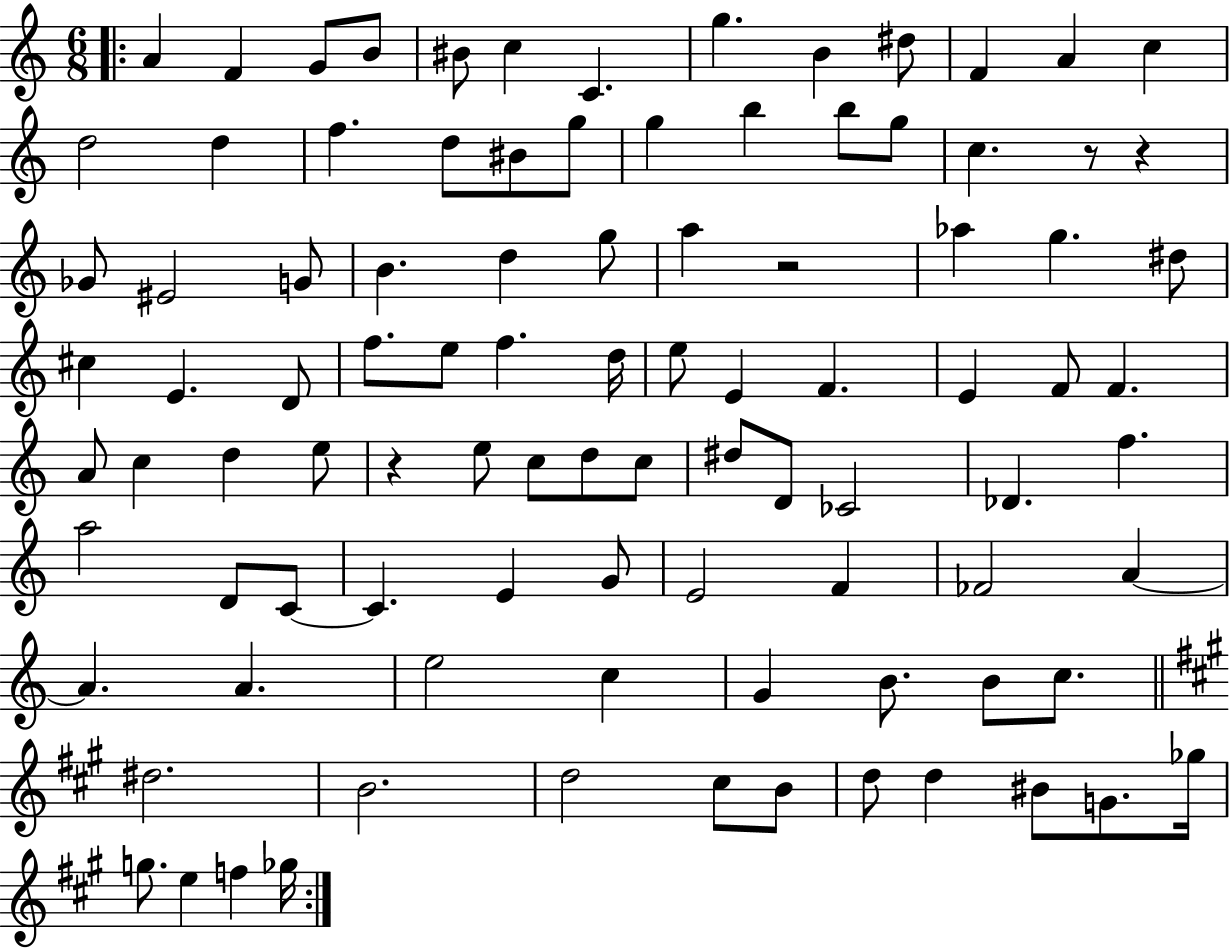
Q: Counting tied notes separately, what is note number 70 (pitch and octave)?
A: A4